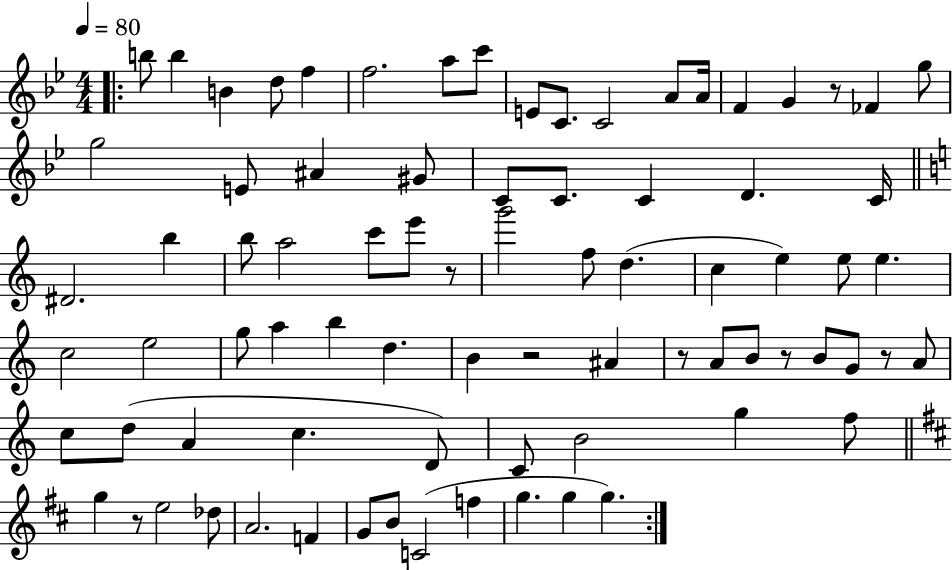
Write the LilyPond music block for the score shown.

{
  \clef treble
  \numericTimeSignature
  \time 4/4
  \key bes \major
  \tempo 4 = 80
  \repeat volta 2 { \bar ".|:" b''8 b''4 b'4 d''8 f''4 | f''2. a''8 c'''8 | e'8 c'8. c'2 a'8 a'16 | f'4 g'4 r8 fes'4 g''8 | \break g''2 e'8 ais'4 gis'8 | c'8 c'8. c'4 d'4. c'16 | \bar "||" \break \key c \major dis'2. b''4 | b''8 a''2 c'''8 e'''8 r8 | g'''2 f''8 d''4.( | c''4 e''4) e''8 e''4. | \break c''2 e''2 | g''8 a''4 b''4 d''4. | b'4 r2 ais'4 | r8 a'8 b'8 r8 b'8 g'8 r8 a'8 | \break c''8 d''8( a'4 c''4. d'8) | c'8 b'2 g''4 f''8 | \bar "||" \break \key d \major g''4 r8 e''2 des''8 | a'2. f'4 | g'8 b'8 c'2( f''4 | g''4. g''4 g''4.) | \break }
}